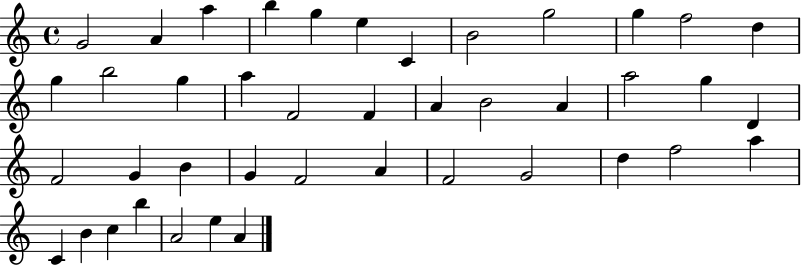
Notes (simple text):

G4/h A4/q A5/q B5/q G5/q E5/q C4/q B4/h G5/h G5/q F5/h D5/q G5/q B5/h G5/q A5/q F4/h F4/q A4/q B4/h A4/q A5/h G5/q D4/q F4/h G4/q B4/q G4/q F4/h A4/q F4/h G4/h D5/q F5/h A5/q C4/q B4/q C5/q B5/q A4/h E5/q A4/q